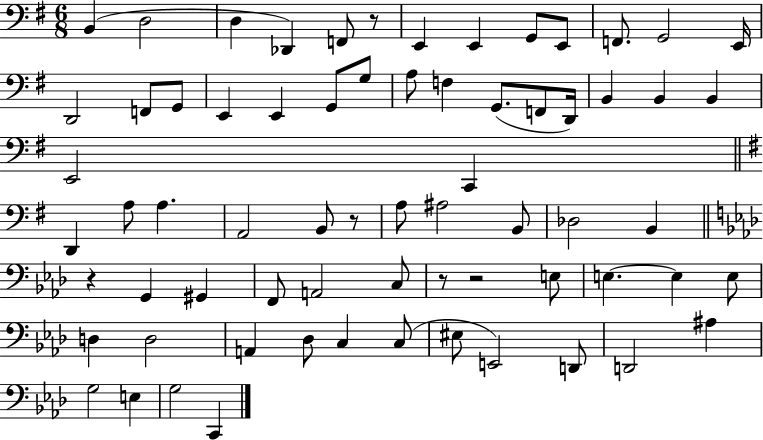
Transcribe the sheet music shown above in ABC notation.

X:1
T:
M:6/8
L:1/8
K:G clef=bass
(B,,2 D,4 | D,2 _D,,2) =F,, z | E,,2 E,,2 G,, E,, | =F,,3/2 G,,4 E,,/2 |
D,,4 =F,, G,, | E,,2 E,,2 G,, G, | A, =F,2 (G,,3/2 =F,, D,,/2) | B,,2 B,,2 B,,2 |
E,,4 C,,2 ||
K:Em clef=bass
D,,2 A, A,3 | A,,4 B,, z | A, ^A,4 B,, | _D,4 B,,2 ||
K:Ab clef=bass
z2 G,,2 ^G,,2 | F,, =A,,4 C, | z z4 =E, | =E,3- =E,2 =E, |
=D,2 =D,4 | =A,,2 D, C,2 (C, | ^E, =E,,4) =D,, | =D,,4 ^A,2 |
G,4 =E,2 | G,4 C,,2 |]